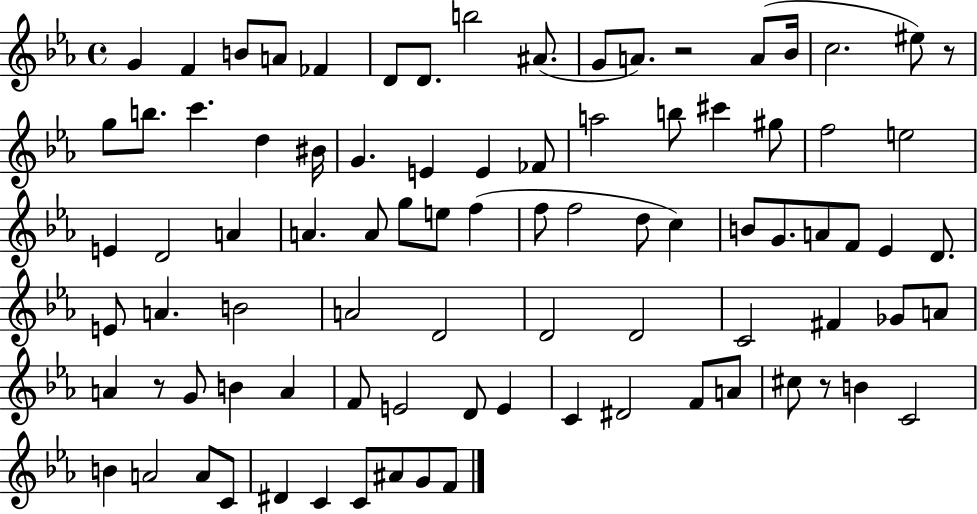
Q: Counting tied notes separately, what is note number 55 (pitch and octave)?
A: D4